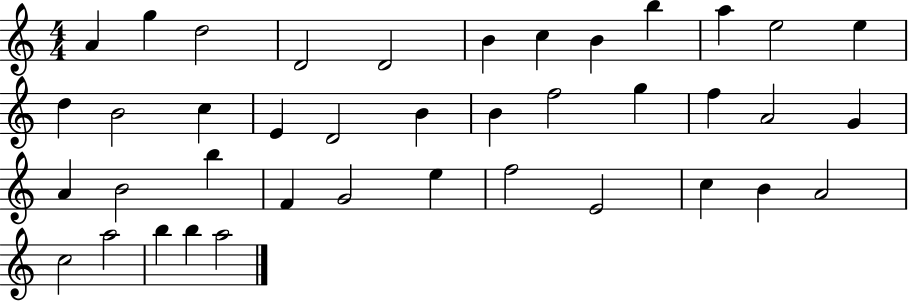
A4/q G5/q D5/h D4/h D4/h B4/q C5/q B4/q B5/q A5/q E5/h E5/q D5/q B4/h C5/q E4/q D4/h B4/q B4/q F5/h G5/q F5/q A4/h G4/q A4/q B4/h B5/q F4/q G4/h E5/q F5/h E4/h C5/q B4/q A4/h C5/h A5/h B5/q B5/q A5/h